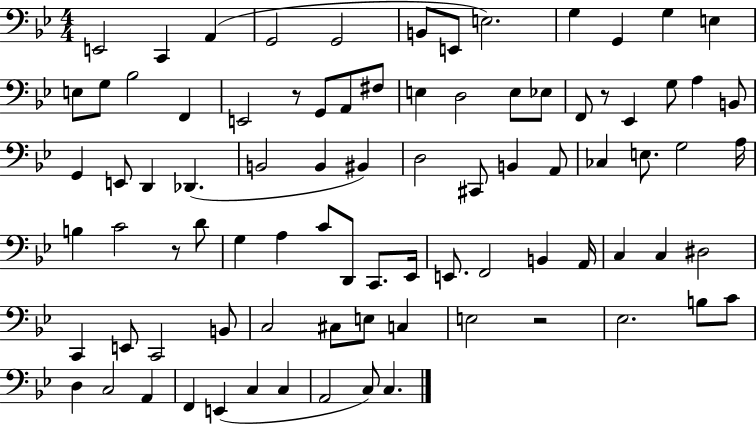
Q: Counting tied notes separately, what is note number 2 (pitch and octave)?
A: C2